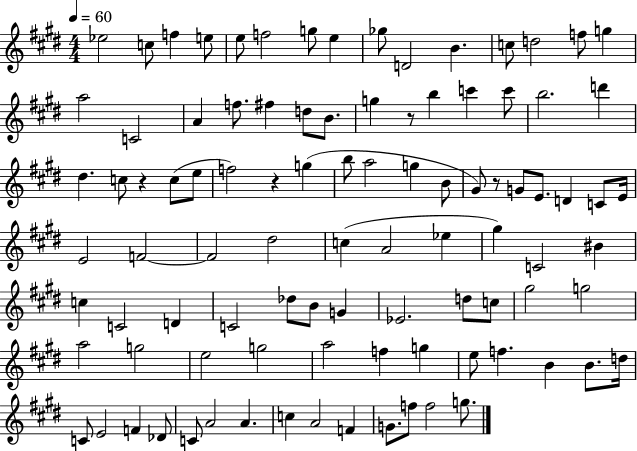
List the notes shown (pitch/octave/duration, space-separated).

Eb5/h C5/e F5/q E5/e E5/e F5/h G5/e E5/q Gb5/e D4/h B4/q. C5/e D5/h F5/e G5/q A5/h C4/h A4/q F5/e. F#5/q D5/e B4/e. G5/q R/e B5/q C6/q C6/e B5/h. D6/q D#5/q. C5/e R/q C5/e E5/e F5/h R/q G5/q B5/e A5/h G5/q B4/e G#4/e R/e G4/e E4/e. D4/q C4/e E4/s E4/h F4/h F4/h D#5/h C5/q A4/h Eb5/q G#5/q C4/h B#4/q C5/q C4/h D4/q C4/h Db5/e B4/e G4/q Eb4/h. D5/e C5/e G#5/h G5/h A5/h G5/h E5/h G5/h A5/h F5/q G5/q E5/e F5/q. B4/q B4/e. D5/s C4/e E4/h F4/q Db4/e C4/e A4/h A4/q. C5/q A4/h F4/q G4/e. F5/e F5/h G5/e.